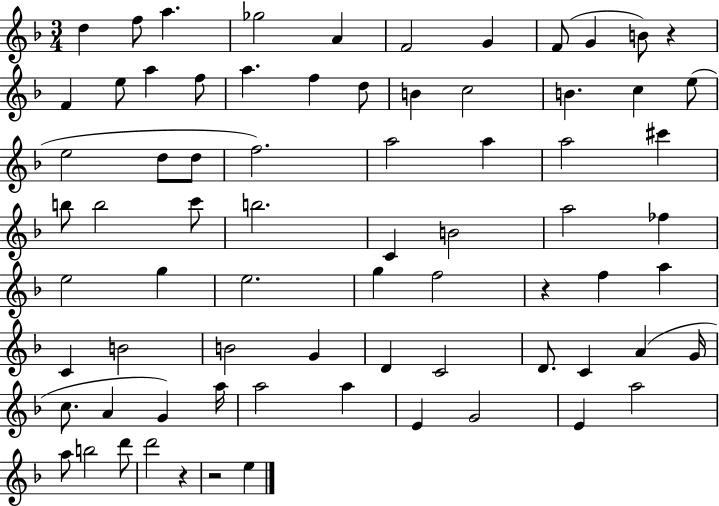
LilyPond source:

{
  \clef treble
  \numericTimeSignature
  \time 3/4
  \key f \major
  d''4 f''8 a''4. | ges''2 a'4 | f'2 g'4 | f'8( g'4 b'8) r4 | \break f'4 e''8 a''4 f''8 | a''4. f''4 d''8 | b'4 c''2 | b'4. c''4 e''8( | \break e''2 d''8 d''8 | f''2.) | a''2 a''4 | a''2 cis'''4 | \break b''8 b''2 c'''8 | b''2. | c'4 b'2 | a''2 fes''4 | \break e''2 g''4 | e''2. | g''4 f''2 | r4 f''4 a''4 | \break c'4 b'2 | b'2 g'4 | d'4 c'2 | d'8. c'4 a'4( g'16 | \break c''8. a'4 g'4) a''16 | a''2 a''4 | e'4 g'2 | e'4 a''2 | \break a''8 b''2 d'''8 | d'''2 r4 | r2 e''4 | \bar "|."
}